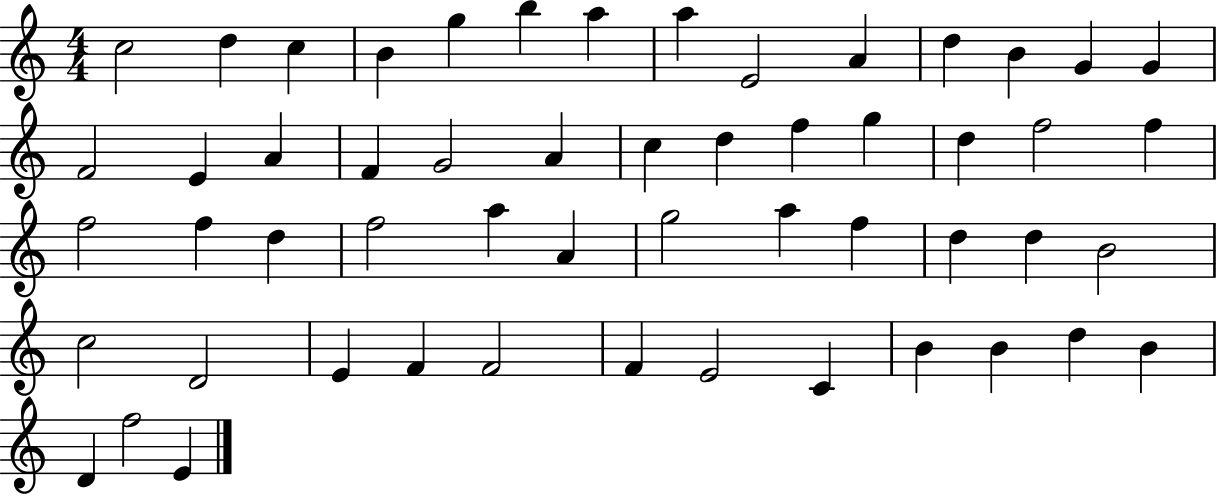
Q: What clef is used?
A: treble